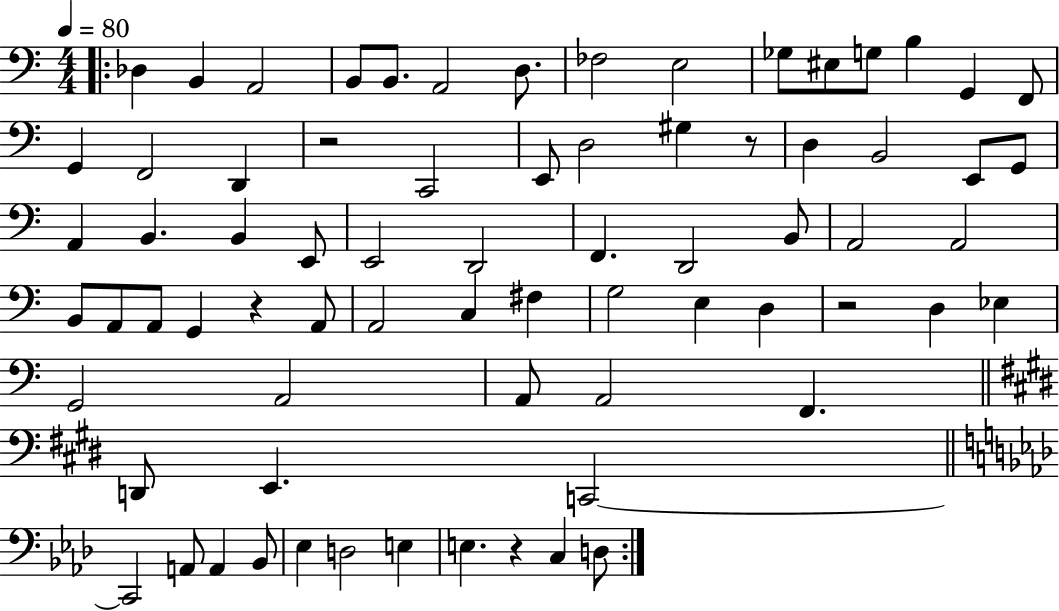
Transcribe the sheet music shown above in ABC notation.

X:1
T:
M:4/4
L:1/8
Q:1/4=80
K:C clef=bass
|: _D,2 B,,2 A,,4 | B,, B,,3/2 A,,4 D,3/2 | _F,4 E,4 | _G, ^E, =G, B,2 =G,,2 F,, |
G,,2 F,,4 D,,2 | z4 C,,4 | E,, D,4 ^G,2 z | D,2 B,,4 E,, G,, |
A,,2 B,,3 B,,2 E,, | E,,4 D,,4 | F,,3 D,,4 B,, | A,,4 A,,4 |
B,, A,, A,, G,,2 z2 A,, | A,,4 C,2 ^F,2 | G,4 E,2 D,2 | z4 D,2 _E,2 |
G,,4 A,,4 | A,, A,,4 F,,3 ||
K:E clef=bass
=D,, E,,3 =C,,4- ||
K:Ab clef=bass
C,,4 =A,, =A,,2 B,, | E,2 =D,4 =E,2 | =E,3 z2 C,2 =D, :|